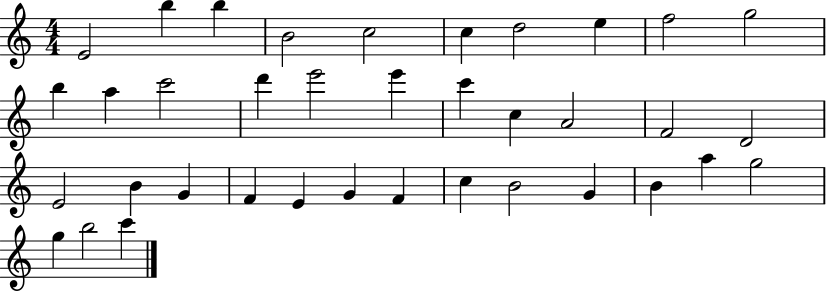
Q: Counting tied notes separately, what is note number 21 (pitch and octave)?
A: D4